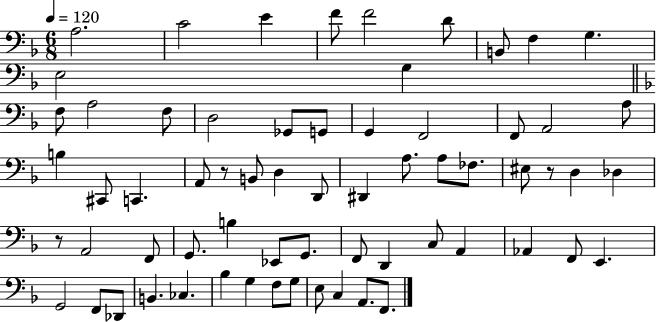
{
  \clef bass
  \numericTimeSignature
  \time 6/8
  \key f \major
  \tempo 4 = 120
  a2. | c'2 e'4 | f'8 f'2 d'8 | b,8 f4 g4. | \break e2 g4 | \bar "||" \break \key f \major f8 a2 f8 | d2 ges,8 g,8 | g,4 f,2 | f,8 a,2 a8 | \break b4 cis,8 c,4. | a,8 r8 b,8 d4 d,8 | dis,4 a8. a8 fes8. | eis8 r8 d4 des4 | \break r8 a,2 f,8 | g,8. b4 ees,8 g,8. | f,8 d,4 c8 a,4 | aes,4 f,8 e,4. | \break g,2 f,8 des,8 | b,4. ces4. | bes4 g4 f8 g8 | e8 c4 a,8. f,8. | \break \bar "|."
}